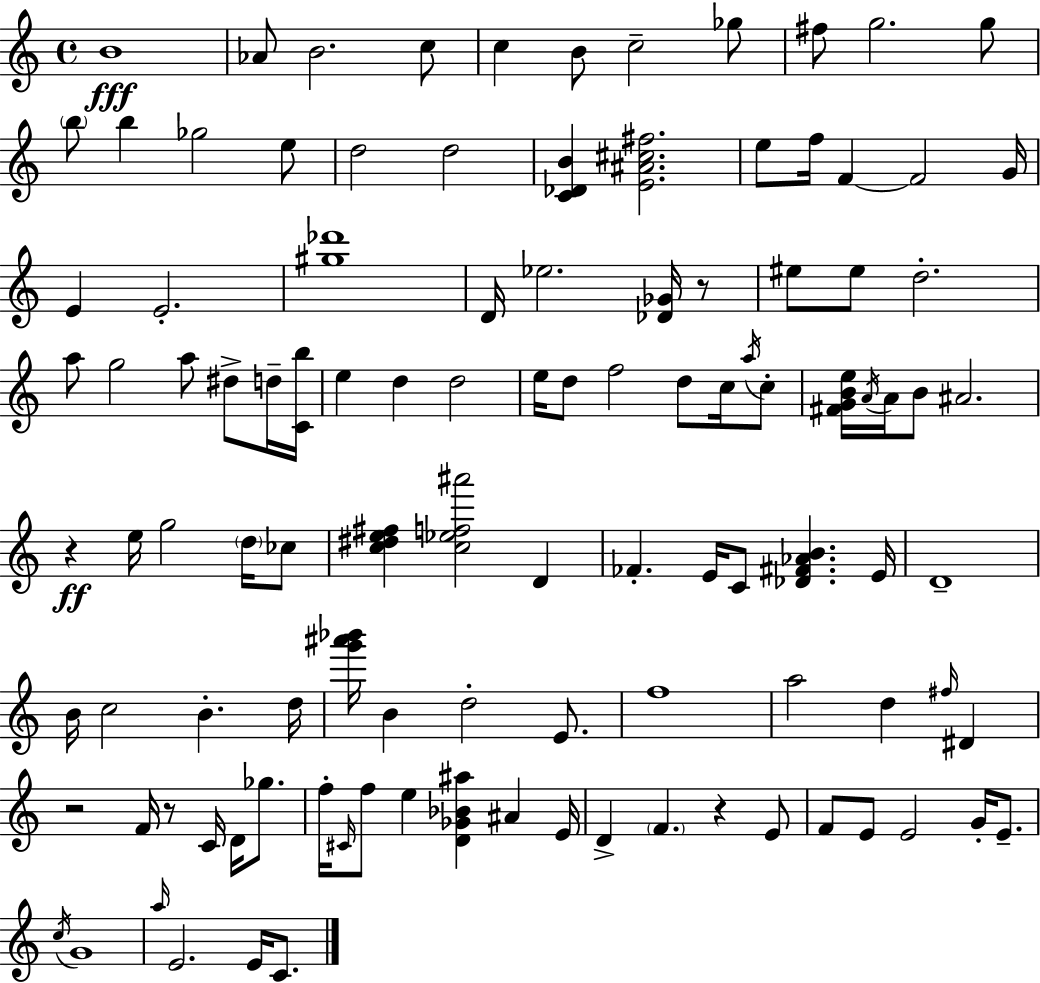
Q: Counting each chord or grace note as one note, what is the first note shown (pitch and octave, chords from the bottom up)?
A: B4